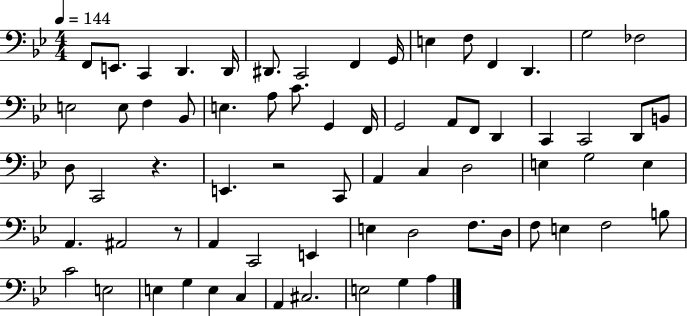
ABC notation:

X:1
T:
M:4/4
L:1/8
Q:1/4=144
K:Bb clef=bass
F,, =E,,3/2 C,,2 D,,3 D,,/2 | ^D,,3/2 C,,4 F,,2 G,,/2 | =E,2 F, F,,2 D,,3 | G,4 _F,4 |
=E,4 =E, F,2 B,, | =E,3 A, C3/2 G,,2 F,,/2 | G,,4 A,, F,, D,,2 | C,,2 C,,4 D,, =B,, |
D, C,,4 z3 | =E,,3 z4 C,, | A,,2 C,2 D,4 | =E,2 G,4 =E,2 |
A,,3 ^A,,4 z | A,,2 C,,4 =E,,2 | =E,2 D,4 F,3/2 D,/2 | F, =E,2 F,4 =B, |
C4 =E,4 | =E,2 G,2 =E,2 C,2 | A,,2 ^C,6 | =E,4 G,2 A,2 |]